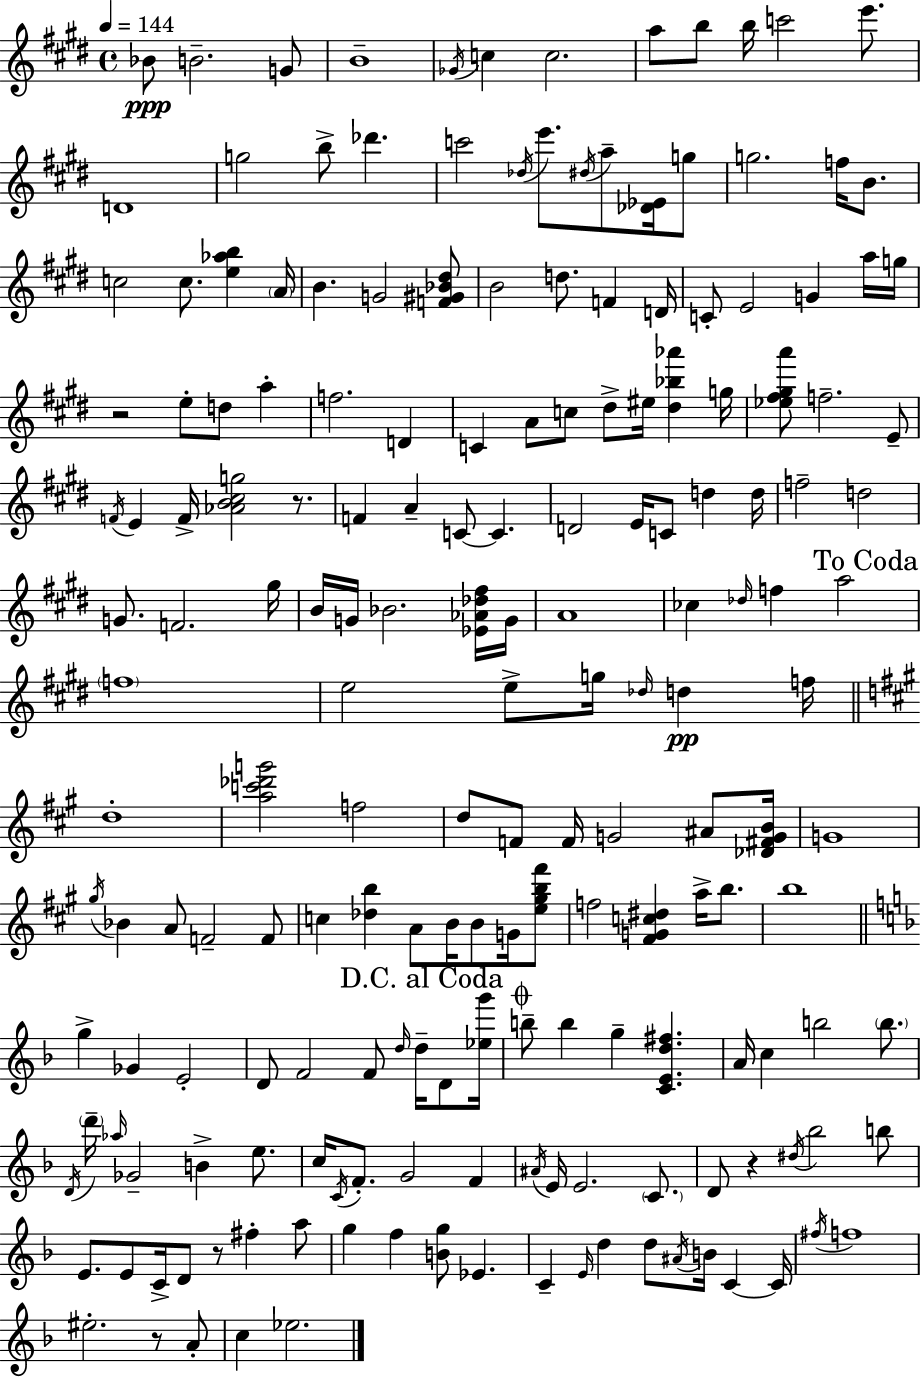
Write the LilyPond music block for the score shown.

{
  \clef treble
  \time 4/4
  \defaultTimeSignature
  \key e \major
  \tempo 4 = 144
  bes'8\ppp b'2.-- g'8 | b'1-- | \acciaccatura { ges'16 } c''4 c''2. | a''8 b''8 b''16 c'''2 e'''8. | \break d'1 | g''2 b''8-> des'''4. | c'''2 \acciaccatura { des''16 } e'''8. \acciaccatura { dis''16 } a''8-- <des' ees'>16 g''8 | g''2. f''16 b'8. | \break c''2 c''8. <e'' aes'' b''>4 \parenthesize a'16 | b'4. g'2 <f' gis' bes' dis''>8 | b'2 d''8. f'4 d'16 | c'8-. e'2 g'4 a''16 g''16 | \break r2 e''8-. d''8 a''4-. | f''2. d'4 | c'4 a'8 c''8 dis''8-> eis''16 <dis'' bes'' aes'''>4 g''16 | <ees'' fis'' gis'' a'''>8 f''2.-- e'8-- | \break \acciaccatura { f'16 } e'4 f'16-> <aes' b' cis'' g''>2 r8. | f'4 a'4-- c'8~ c'4. | d'2 e'16 c'8 d''4 d''16 | f''2-- d''2 | \break g'8. f'2. gis''16 | b'16 g'16 bes'2. <ees' aes' des'' fis''>16 g'16 | a'1 | ces''4 \grace { des''16 } f''4 a''2 | \break \once \override Score.RehearsalMark.break-visibility = #begin-of-line-invisible \once \override Score.RehearsalMark.self-alignment-X = #RIGHT \mark "To Coda" \parenthesize f''1 | e''2 e''8-> g''16 \grace { des''16 } d''4\pp f''16 | \bar "||" \break \key a \major d''1-. | <a'' c''' des''' g'''>2 f''2 | d''8 f'8 f'16 g'2 ais'8 <des' fis' g' b'>16 | g'1 | \break \acciaccatura { gis''16 } bes'4 a'8 f'2-- f'8 | c''4 <des'' b''>4 a'8 b'16 b'8 g'16 <e'' gis'' b'' fis'''>8 | f''2 <fis' g' c'' dis''>4 a''16-> b''8. | b''1 | \break \bar "||" \break \key d \minor g''4-> ges'4 e'2-. | d'8 f'2 f'8 \grace { d''16 } d''16-- d'8 <ees'' g'''>16 | \once \override Score.RehearsalMark.break-visibility = #begin-of-line-invisible \once \override Score.RehearsalMark.self-alignment-X = #RIGHT \mark "D.C. al Coda" <>^\markup { \musicglyph "scripts.coda" } b''8-- b''4 g''4-- <c' e' d'' fis''>4. | a'16 c''4 b''2 \parenthesize b''8. | \break \acciaccatura { d'16 } \parenthesize d'''16-- \grace { aes''16 } ges'2-- b'4-> e''8. | c''16 \acciaccatura { c'16 } f'8.-. g'2 f'4 | \acciaccatura { ais'16 } e'16 e'2. \parenthesize c'8. | d'8 r4 \acciaccatura { dis''16 } bes''2 b''8 | \break e'8. e'8 c'16-> d'8 r8 fis''4-. a''8 | g''4 f''4 <b' g''>8 ees'4. | c'4-- \grace { e'16 } d''4 d''8 \acciaccatura { ais'16 } b'16 c'4~ c'16 | \acciaccatura { fis''16 } f''1 | \break eis''2.-. r8 a'8-. | c''4 ees''2. | \bar "|."
}